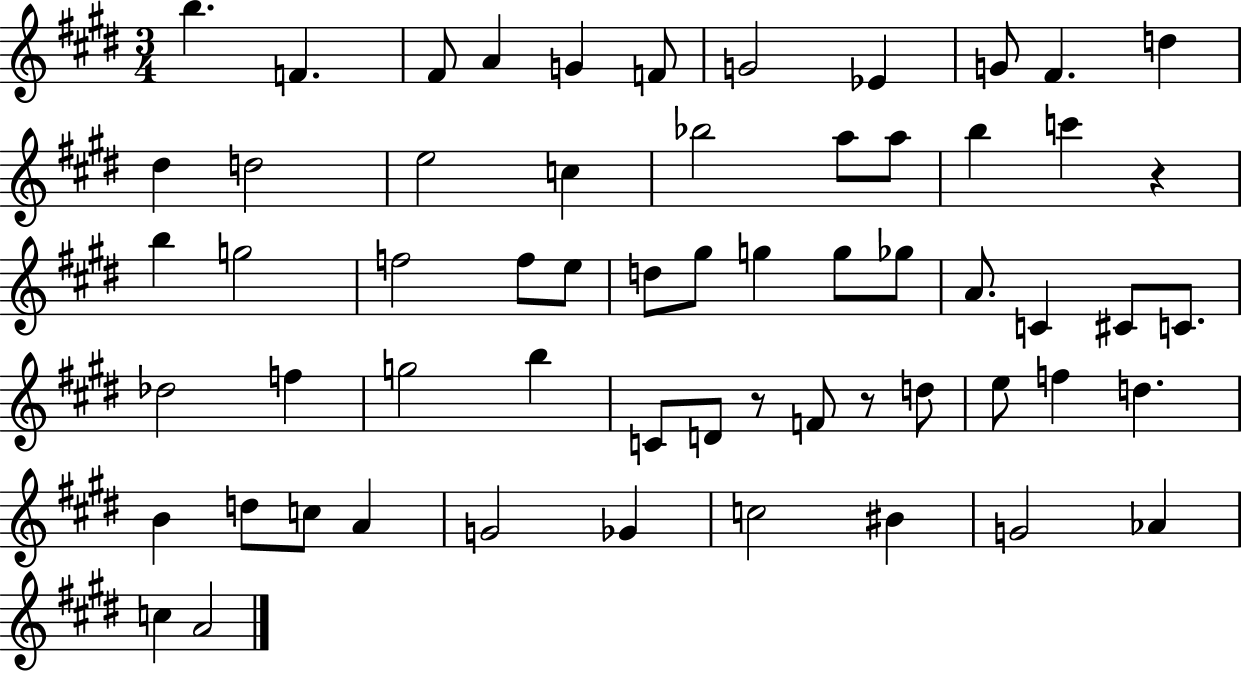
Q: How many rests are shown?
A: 3